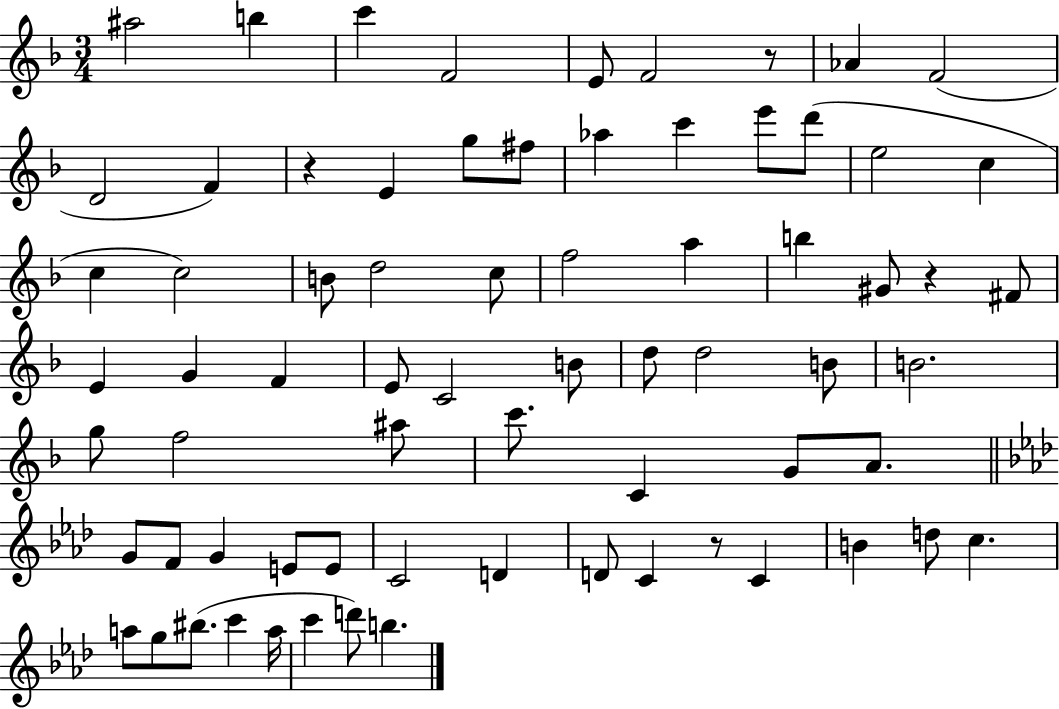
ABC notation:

X:1
T:
M:3/4
L:1/8
K:F
^a4 =b2 | c'2 F4 | E F4 z | _A2 (F4 |
D4 F2) | z2 E2 g ^f | _a2 c'2 e' (d' | e4 c2 |
c2 c4) | =B d4 c | f4 a2 | =b2 ^G z2 ^F |
E2 G2 F2 | E C4 =B | d d4 =B | =B6 |
g f4 ^a | c'3/2 C2 G A3/2 ||
K:Ab
G F G2 =E =E | C4 =D2 | =D C2 z C2 | =B2 =d c3 |
=a g (^b3/2 c'2 =a/2 | c'2 =d') =b3 |]